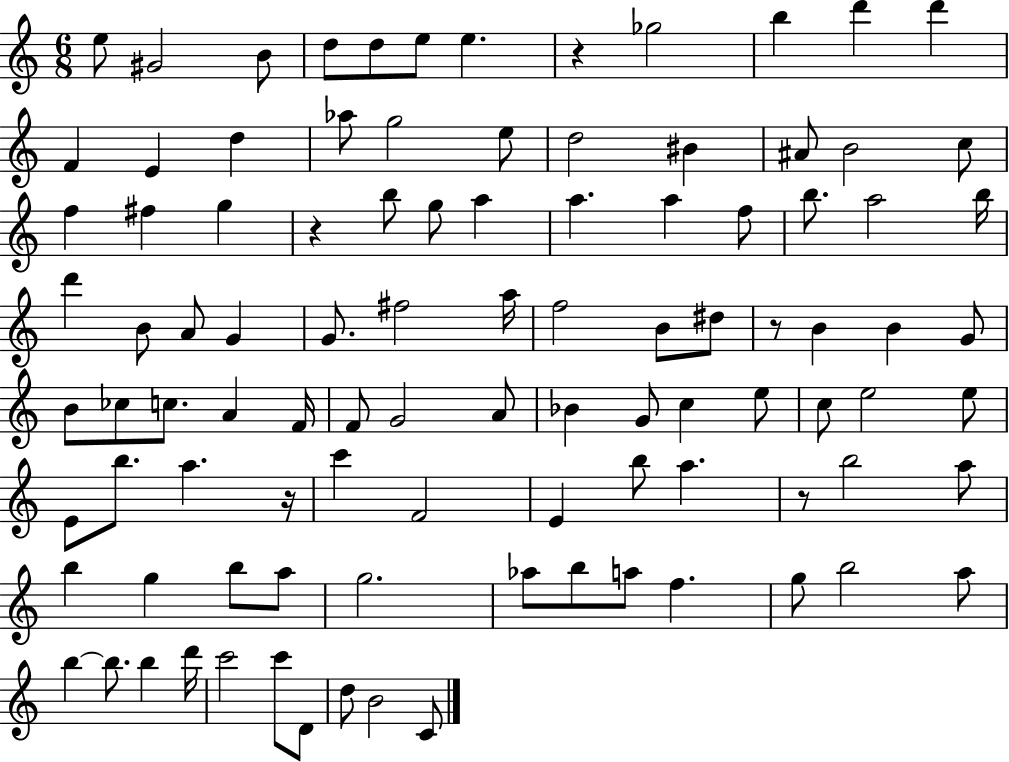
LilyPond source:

{
  \clef treble
  \numericTimeSignature
  \time 6/8
  \key c \major
  e''8 gis'2 b'8 | d''8 d''8 e''8 e''4. | r4 ges''2 | b''4 d'''4 d'''4 | \break f'4 e'4 d''4 | aes''8 g''2 e''8 | d''2 bis'4 | ais'8 b'2 c''8 | \break f''4 fis''4 g''4 | r4 b''8 g''8 a''4 | a''4. a''4 f''8 | b''8. a''2 b''16 | \break d'''4 b'8 a'8 g'4 | g'8. fis''2 a''16 | f''2 b'8 dis''8 | r8 b'4 b'4 g'8 | \break b'8 ces''8 c''8. a'4 f'16 | f'8 g'2 a'8 | bes'4 g'8 c''4 e''8 | c''8 e''2 e''8 | \break e'8 b''8. a''4. r16 | c'''4 f'2 | e'4 b''8 a''4. | r8 b''2 a''8 | \break b''4 g''4 b''8 a''8 | g''2. | aes''8 b''8 a''8 f''4. | g''8 b''2 a''8 | \break b''4~ b''8. b''4 d'''16 | c'''2 c'''8 d'8 | d''8 b'2 c'8 | \bar "|."
}